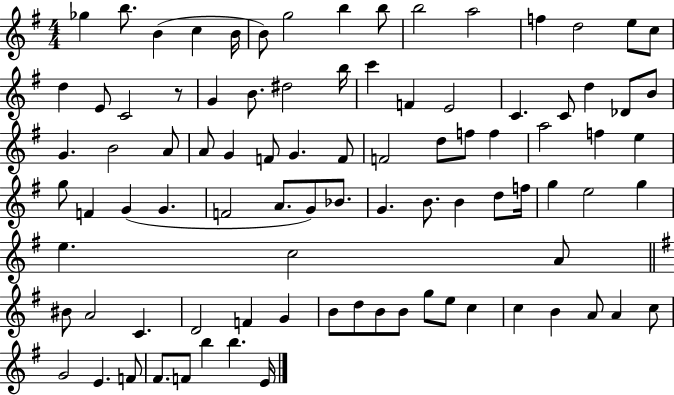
X:1
T:
M:4/4
L:1/8
K:G
_g2 b3/2 (B2 c2 B/2 | B) g4 b2 b | b4 a4 | =f2 d4 e c |
d2 E C4 z | G2 B3/2 ^d4 b/2 | c'2 =F2 E4 | C3 C d2 _D B |
G3 B4 A | A G2 =F G3 =F | =F4 d =f =f2 | a4 =f2 e2 |
g =F2 (G2 G3 | =F4 A3/2 G) _B3/2 | G3 B3/2 B2 d =f/2 | g2 e4 g2 |
e3 c4 A ||
K:G
^B A4 C3 | D4 =F2 G2 | B d B B g e c2 | c2 B2 A A2 c |
G4 E3 =F | F3/2 =F b2 b3 E/2 |]